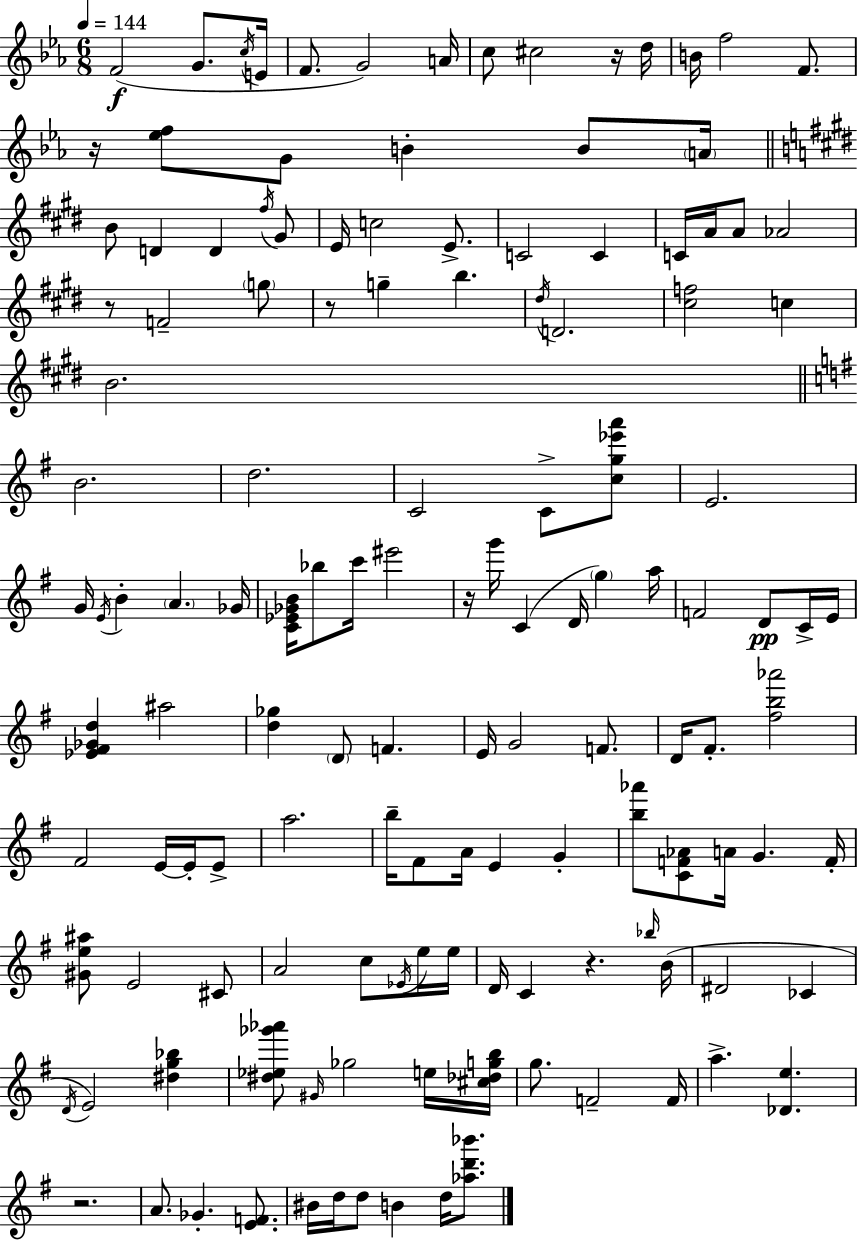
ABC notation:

X:1
T:
M:6/8
L:1/8
Q:1/4=144
K:Cm
(!f!F4 G3/2 {/c/2} =E/2 | F3/2 G4) =A/2 | c ^c4 z/2 d/2 | =B/2 f4 F3/2 |
z/2 [ef] G .=B2 =B =A/2 ||
K:E
B =D2 =D2 {/f/2} G | E/2 =c4 !accent!E3/2 | =C4 =C2 | =C/2 A/2 A _A4 |
z !tenuto!=F4 =g | z !tenuto!=g2 b3 | {/d/2} =D6 | [c=f]4 =c2 |
B6 ||
K:G
B6 | d6 | C4 !accent!C [cg_e'a'] | E6 |
G/2 {/E/2} .B2 A3 _G/2 | [C_E_GB]/2 _b c'/2 ^e'4 | z/2 g'/2 (C2 D/2 g2) a/2 | =F4 !pp!D !accent!C/2 E/2 |
[_EF_Gd]2 ^a4 | [d_g]2 D =F3 | E/2 G4 =F3/2 | D/2 .F3/2 [fb_a']4 |
F4 E/2- .E/2 !accent!E | a6 | !tenuto!b/2 F A/2 E2 .G2 | [b_a'] [C=F_A] =A/2 G3 .=F/2 |
[^Ge^a] E4 ^C | A4 c {/_E/2} =e/2 =e/2 | D/2 C2 z3 {_b/2} (=B/2 | ^D4 _C2 |
{/D/2} E4) [^dg_b]2 | [^d_e_g'_a'] {^G/2} _g4 =e/2 [^c_d=gb]/2 | g3/2 !tenuto!=F4 =F/2 | !accent!a3 [_De]3 |
z6 | A3/2 ._G3 [E=F]3/2 | ^B/2 d/2 d =B2 d/2 [_ad'_b']3/2 |]